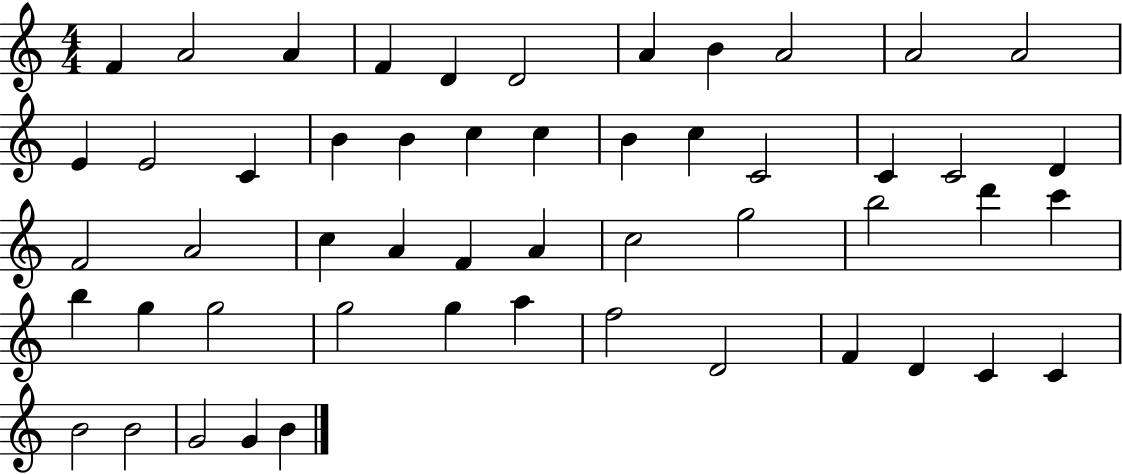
F4/q A4/h A4/q F4/q D4/q D4/h A4/q B4/q A4/h A4/h A4/h E4/q E4/h C4/q B4/q B4/q C5/q C5/q B4/q C5/q C4/h C4/q C4/h D4/q F4/h A4/h C5/q A4/q F4/q A4/q C5/h G5/h B5/h D6/q C6/q B5/q G5/q G5/h G5/h G5/q A5/q F5/h D4/h F4/q D4/q C4/q C4/q B4/h B4/h G4/h G4/q B4/q